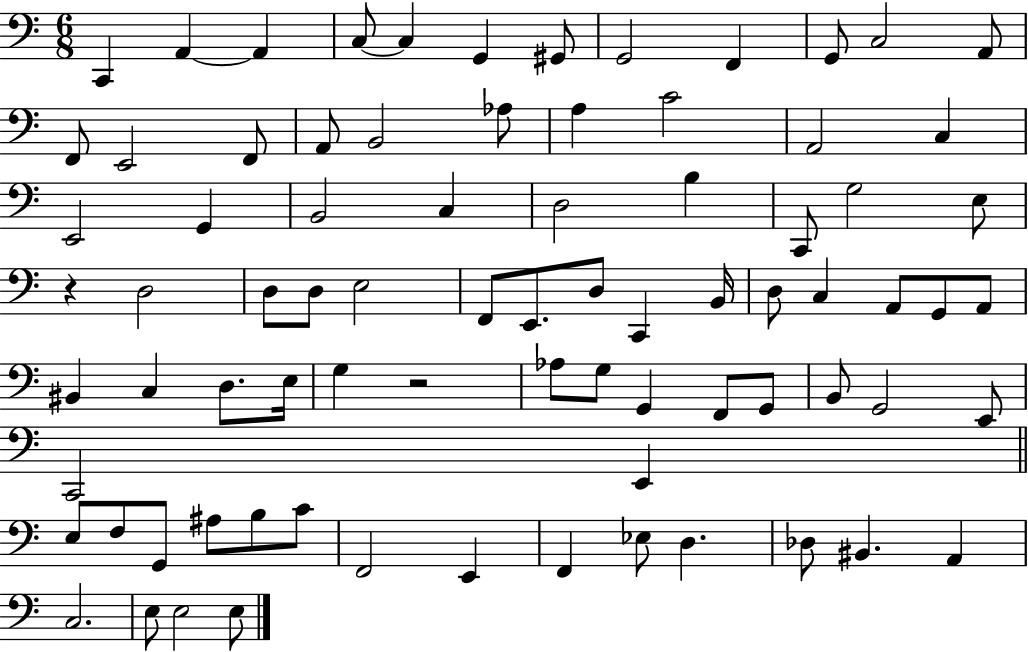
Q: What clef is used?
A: bass